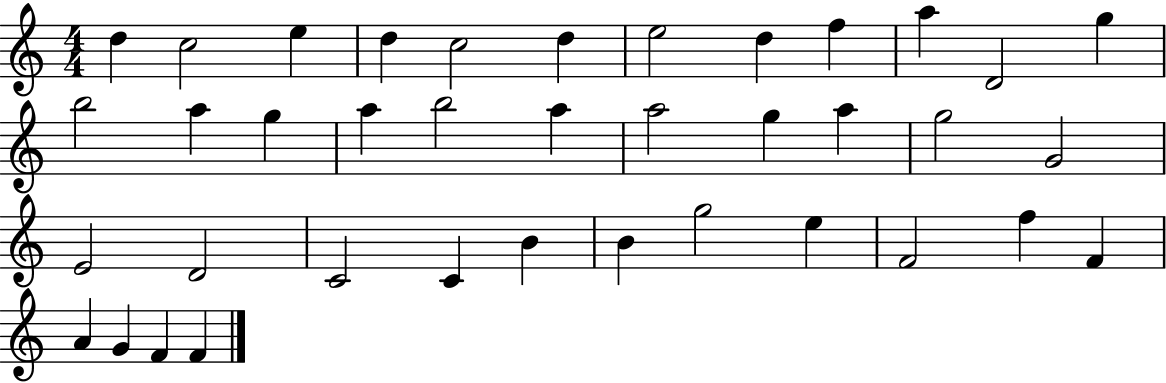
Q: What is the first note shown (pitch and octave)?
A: D5